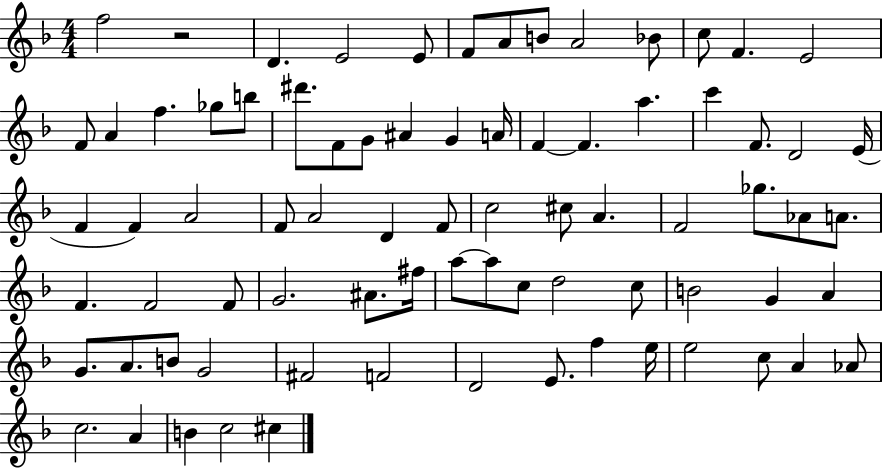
X:1
T:
M:4/4
L:1/8
K:F
f4 z4 | D3 E4 E | F A =B A4 _B | c F3 E4 |
F A2 f3 _g =b | ^d'3/2 F G ^A2 G2 =A/2 | F2- F3 a3 | c'2 F3/2 D4 (E/2 |
F2 F2) A4 | F A4 D2 F | c4 ^c A3 | F4 _g3/2 _A =A3/2 |
F3 F4 F | G6 ^A3/2 ^f/2 | a- a c d4 c | =B4 G2 A2 |
G3/2 A3/2 =B G4 | ^F4 =F4 | D4 E3/2 f2 e/2 | e4 c A2 _A |
c6 A2 | =B2 c4 ^c2 |]